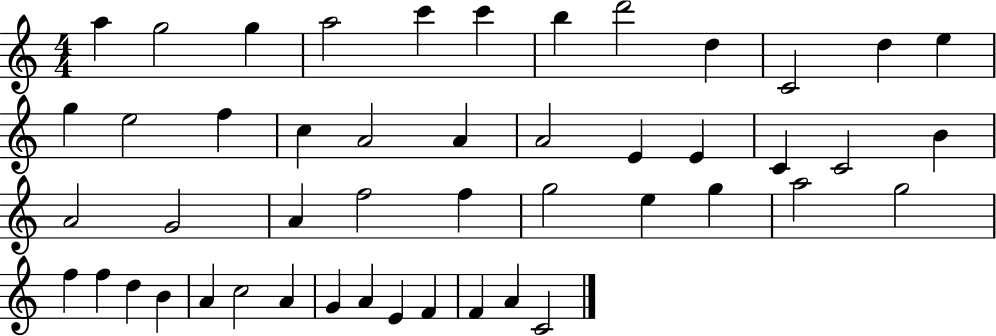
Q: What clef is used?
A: treble